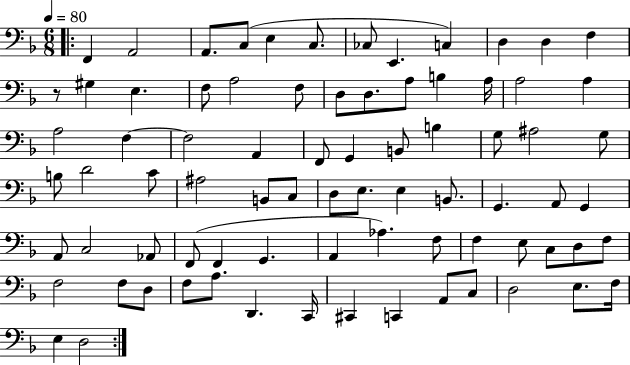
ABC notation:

X:1
T:
M:6/8
L:1/8
Q:1/4=80
K:F clef=bass
|: F,,2 A,,4 | A,,3/2 (C, E,2 C,3/2 | _C, E,,3 =C,2) | D,2 D,2 F,2 |
z ^G,2 E,3 | F, A,4 F, | D, D,3/2 A, =B,2 A,/2 | A,4 A,2 |
A,4 F,2- | F,4 A,,2 | F,, G,,2 =B,, =B,2 | G, ^A,4 G, |
=B, D4 C | ^A,4 =B,, C, | D, E,3/2 E,2 =B,,3/2 | G,,3 A,, G,,2 |
A,, C,4 _A,, | (F,, F,,2 G,,3 | A,,2 _A,3) F, | F,2 E, C, D, F, |
F,4 F, D, | F, A,3/2 D,,3 C,,/2 | ^C,,2 =C,,2 A,, =C, | D,4 E,3/2 F,/2 |
E,2 D,4 :|